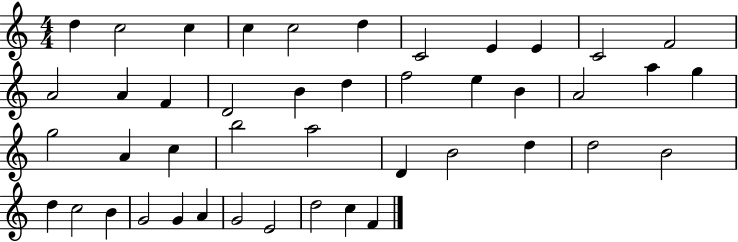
{
  \clef treble
  \numericTimeSignature
  \time 4/4
  \key c \major
  d''4 c''2 c''4 | c''4 c''2 d''4 | c'2 e'4 e'4 | c'2 f'2 | \break a'2 a'4 f'4 | d'2 b'4 d''4 | f''2 e''4 b'4 | a'2 a''4 g''4 | \break g''2 a'4 c''4 | b''2 a''2 | d'4 b'2 d''4 | d''2 b'2 | \break d''4 c''2 b'4 | g'2 g'4 a'4 | g'2 e'2 | d''2 c''4 f'4 | \break \bar "|."
}